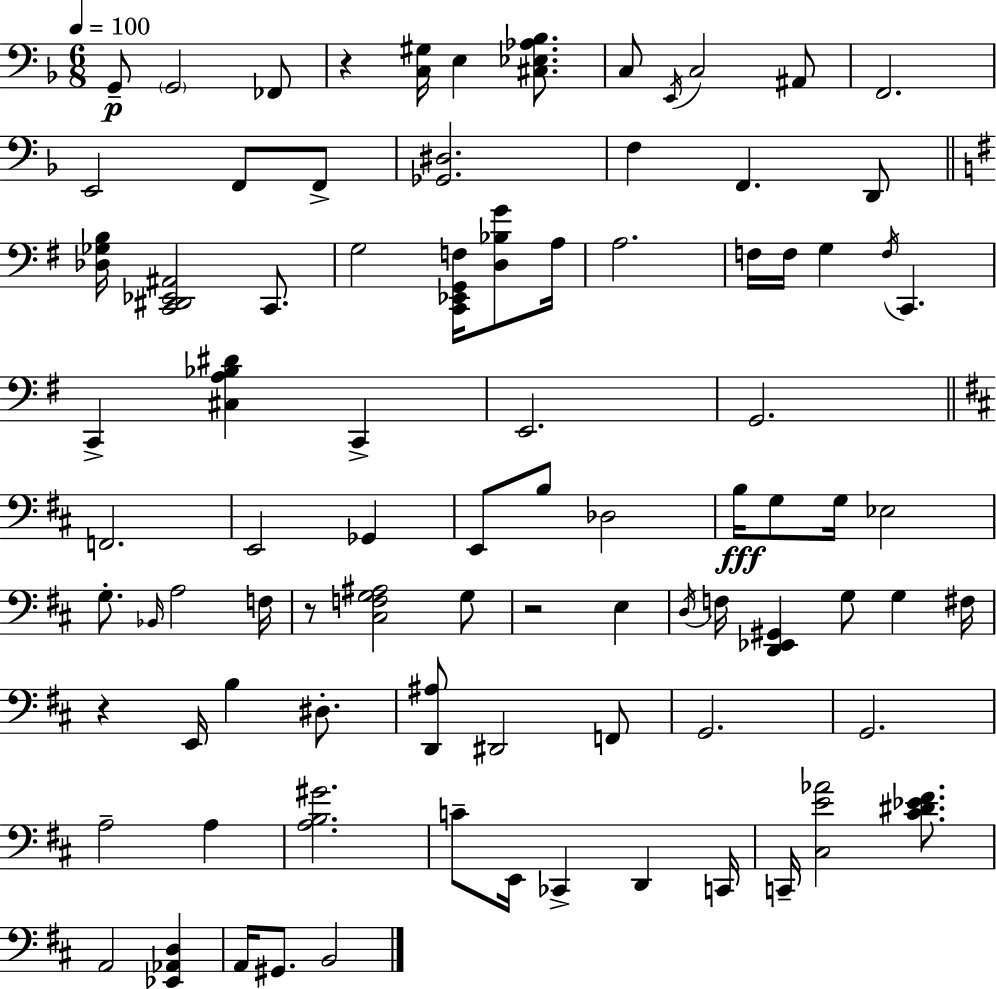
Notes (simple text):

G2/e G2/h Fb2/e R/q [C3,G#3]/s E3/q [C#3,Eb3,Ab3,Bb3]/e. C3/e {E2/s} C3/h A#2/e F2/h. E2/h F2/e F2/e [Gb2,D#3]/h. F3/q F2/q. D2/e [Db3,Gb3,B3]/s [C2,D#2,Eb2,A#2]/h C2/e. G3/h [C2,Eb2,G2,F3]/s [D3,Bb3,G4]/e A3/s A3/h. F3/s F3/s G3/q {F3/s} C2/q. C2/q [C#3,A3,Bb3,D#4]/q C2/q E2/h. G2/h. F2/h. E2/h Gb2/q E2/e B3/e Db3/h B3/s G3/e G3/s Eb3/h G3/e. {Bb2/s} A3/h F3/s R/e [C#3,F3,G3,A#3]/h G3/e R/h E3/q {D3/s} F3/s [D2,Eb2,G#2]/q G3/e G3/q F#3/s R/q E2/s B3/q D#3/e. [D2,A#3]/e D#2/h F2/e G2/h. G2/h. A3/h A3/q [A3,B3,G#4]/h. C4/e E2/s Cb2/q D2/q C2/s C2/s [C#3,E4,Ab4]/h [C#4,D#4,Eb4,F#4]/e. A2/h [Eb2,Ab2,D3]/q A2/s G#2/e. B2/h